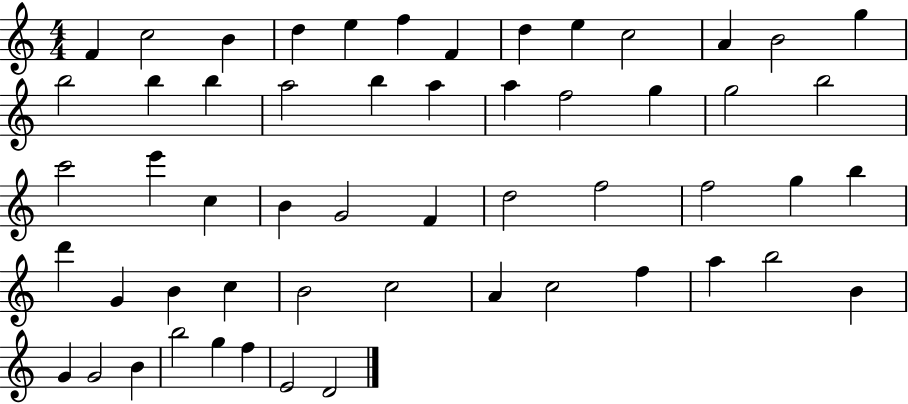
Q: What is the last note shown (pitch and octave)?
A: D4